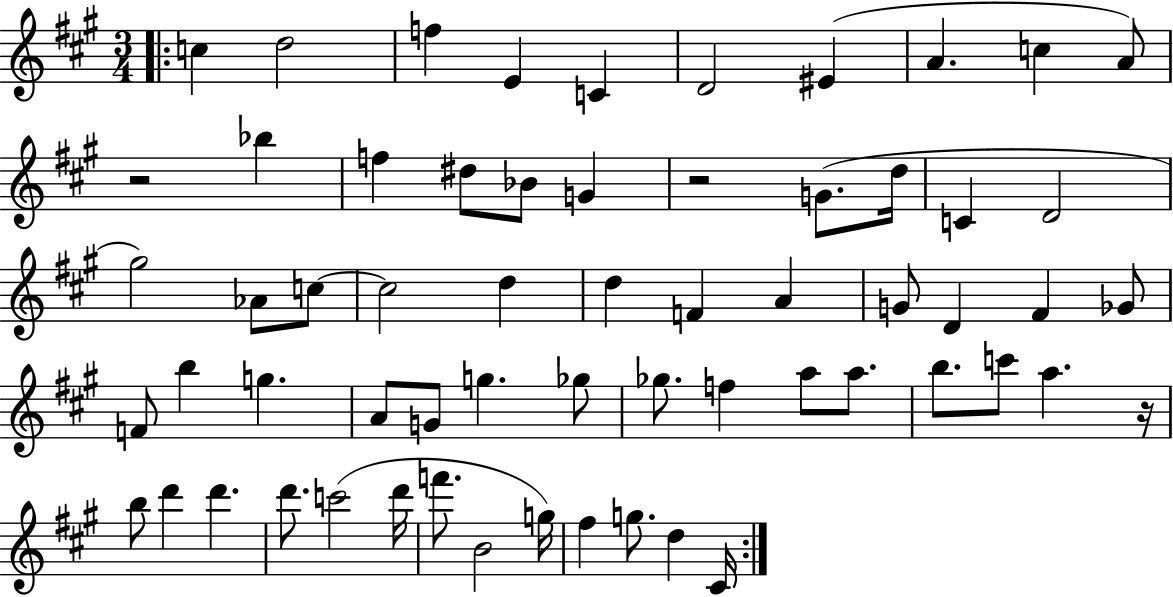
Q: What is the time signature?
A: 3/4